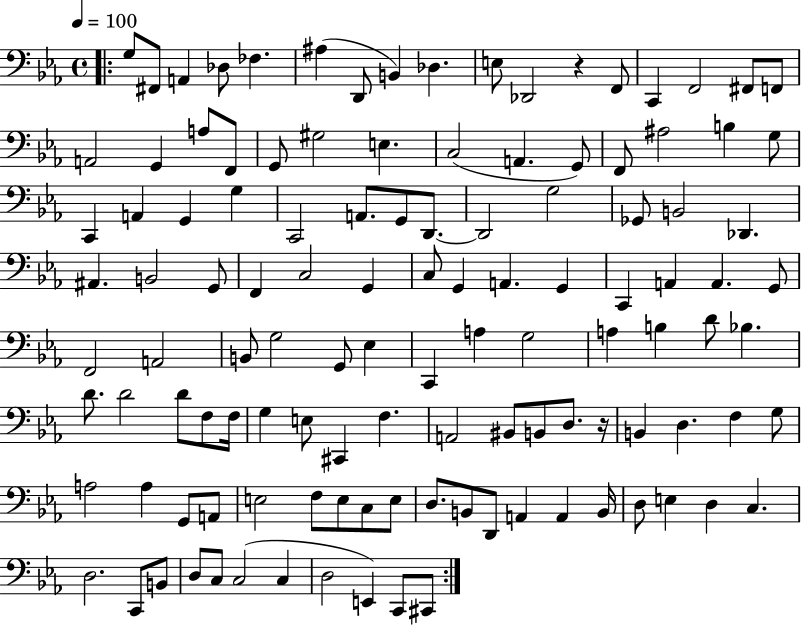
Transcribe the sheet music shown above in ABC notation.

X:1
T:
M:C
L:1/8
Q:1/4=100
K:Eb clef=bass
|: G, ^F,, =A,,2 _D, _F,3 | (^A,2 D,, =B,,2) _D,3 | =E, _D,,4 z2 F,, | C,,2 F,,4 ^F,, =F,, |
=A,,4 G,,2 =A, F,, | G,, ^G,4 =E,3 | (C,4 =A,,3 G,,) | F,, ^A,4 =B,2 G, |
C,,2 =A,,2 G,,2 G,2 | C,,4 =A,,3/2 G,, D,,3/2- | D,,4 G,4 | _G,, =B,,4 _D,,3 |
^A,,3 =B,,4 G,, | F,,2 C,4 G,,2 | C, G,,2 =A,,3 G,,2 | C,,2 =A,,2 =A,,3 G,, |
F,,4 =A,,4 | =B,, G,4 G,, E,2 | C,,2 =A,2 G,4 | =A,2 =B,2 D _B,3 |
D3/2 D4 D F, F,/2 | G,2 =E, ^C,,2 F,3 | =A,,4 ^B,, =B,, D,3/2 z/2 | =B,,2 D,3 F,2 G, |
=A,4 =A,2 G,, =A,, | =E,4 F, =E, C, =E, | D,3/2 =B,, D,, =A,,2 =A,,2 =B,,/2 | D, =E,2 D,2 C,3 |
D,6 C,, =B,, | D, C, (C,4 C,2 | D,4 =E,,2) C,, ^C,, :|